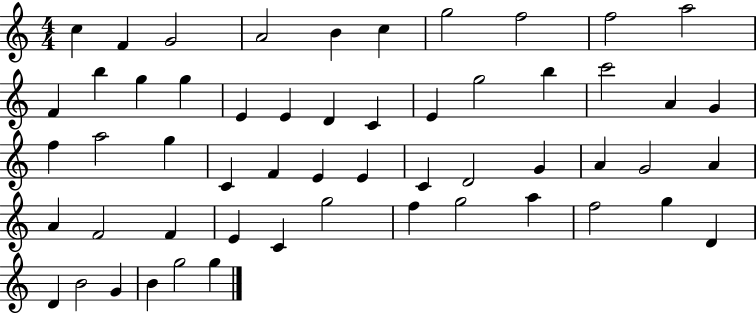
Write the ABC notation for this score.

X:1
T:
M:4/4
L:1/8
K:C
c2 F2 G4 | A4 B2 c2 | g4 f4 | f4 a4 |
F2 b2 g2 g2 | E2 E2 D2 C2 | E2 g4 b2 | c'4 A2 G2 |
f2 a4 g2 | C2 F2 E2 E2 | C2 D4 G2 | A2 G4 A2 |
A2 F4 F2 | E2 C2 g4 | f2 g4 a2 | f4 g2 D2 |
D2 B4 G2 | B2 g4 g2 |]